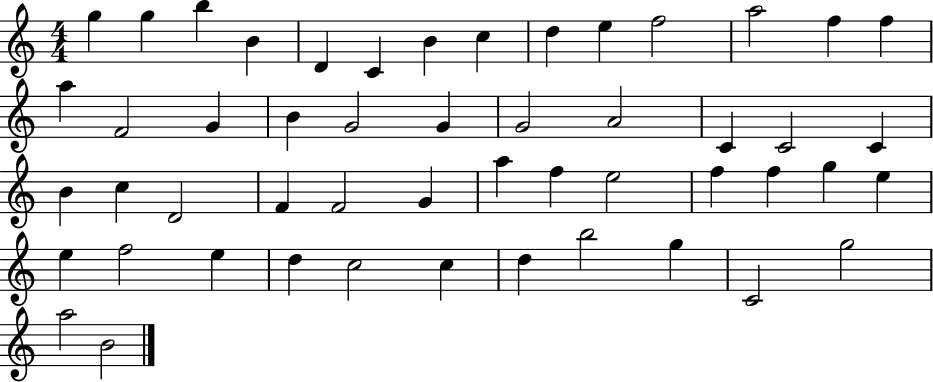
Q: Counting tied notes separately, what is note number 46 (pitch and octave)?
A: B5